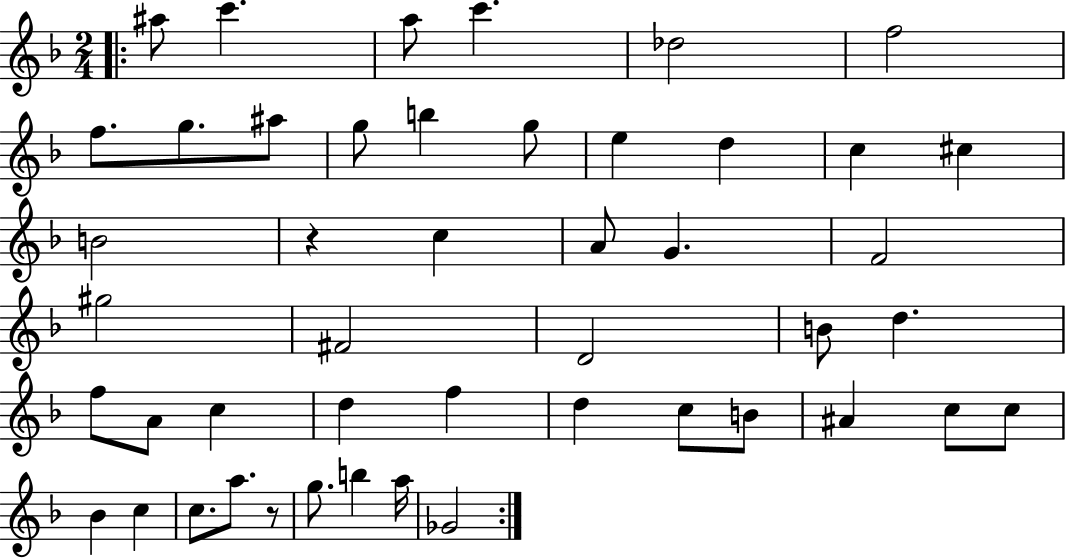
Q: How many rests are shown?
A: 2